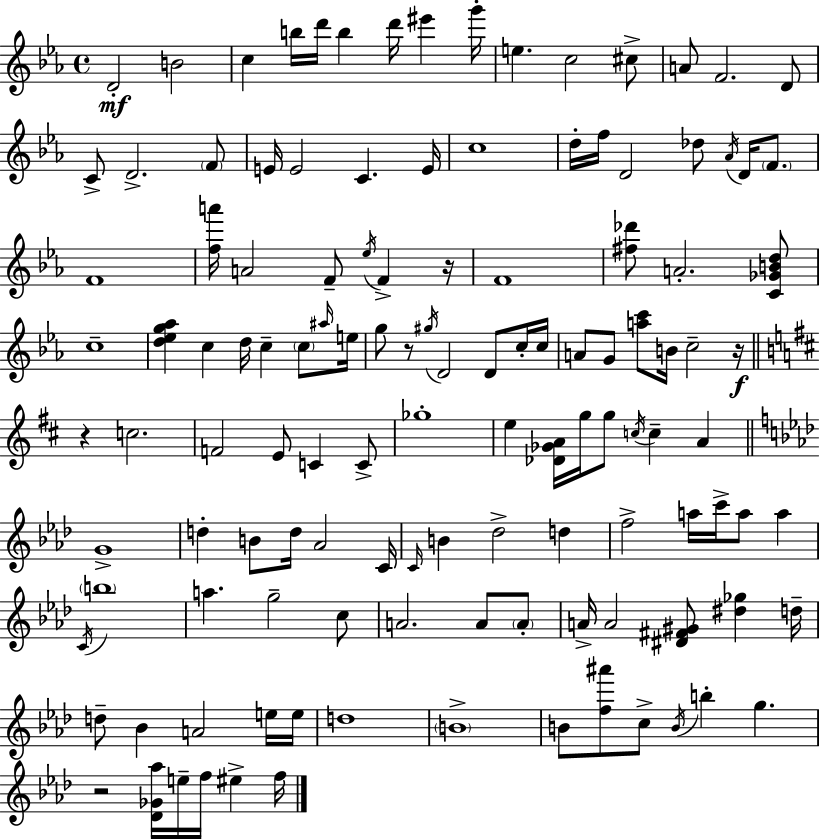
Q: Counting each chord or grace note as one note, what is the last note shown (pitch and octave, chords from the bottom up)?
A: F5